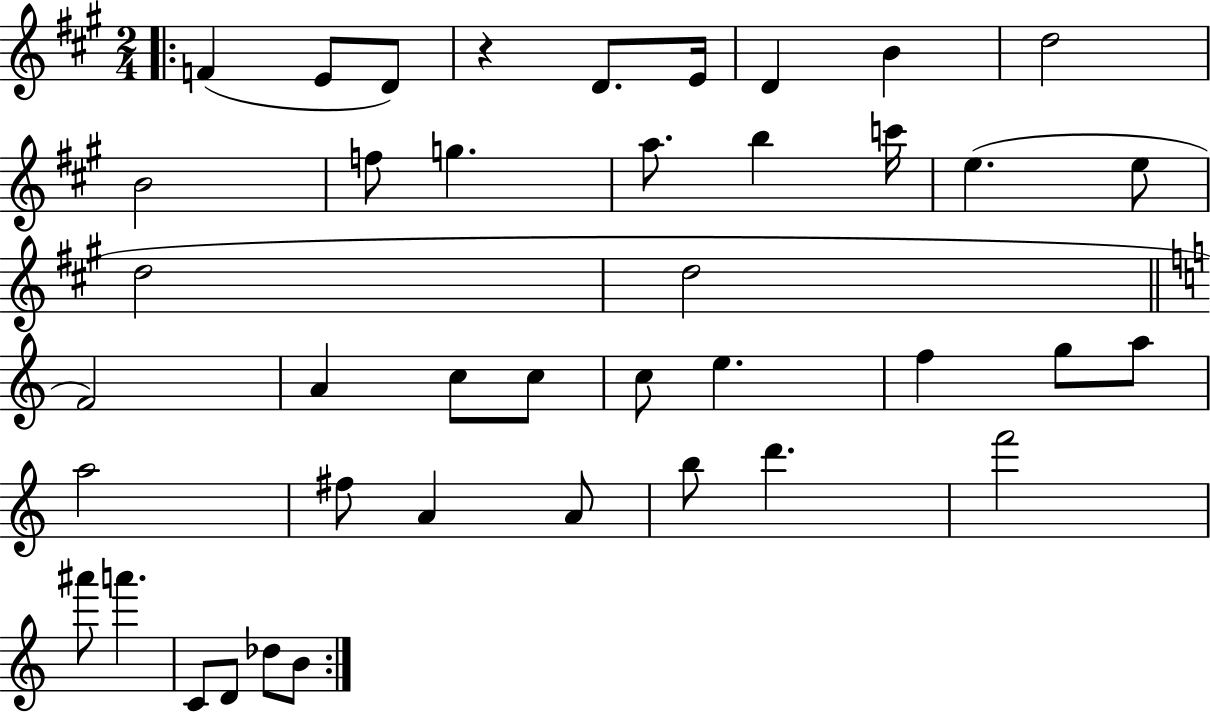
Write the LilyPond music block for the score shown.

{
  \clef treble
  \numericTimeSignature
  \time 2/4
  \key a \major
  \repeat volta 2 { \bar ".|:" f'4( e'8 d'8) | r4 d'8. e'16 | d'4 b'4 | d''2 | \break b'2 | f''8 g''4. | a''8. b''4 c'''16 | e''4.( e''8 | \break d''2 | d''2 | \bar "||" \break \key a \minor f'2) | a'4 c''8 c''8 | c''8 e''4. | f''4 g''8 a''8 | \break a''2 | fis''8 a'4 a'8 | b''8 d'''4. | f'''2 | \break ais'''8 a'''4. | c'8 d'8 des''8 b'8 | }
}